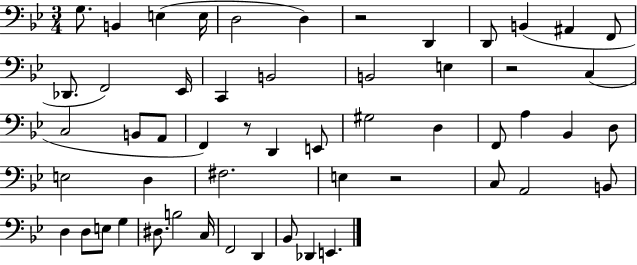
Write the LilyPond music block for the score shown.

{
  \clef bass
  \numericTimeSignature
  \time 3/4
  \key bes \major
  g8. b,4 e4( e16 | d2 d4) | r2 d,4 | d,8 b,4( ais,4 f,8 | \break des,8. f,2) ees,16 | c,4 b,2 | b,2 e4 | r2 c4( | \break c2 b,8 a,8 | f,4) r8 d,4 e,8 | gis2 d4 | f,8 a4 bes,4 d8 | \break e2 d4 | fis2. | e4 r2 | c8 a,2 b,8 | \break d4 d8 e8 g4 | dis8. b2 c16 | f,2 d,4 | bes,8 des,4 e,4. | \break \bar "|."
}